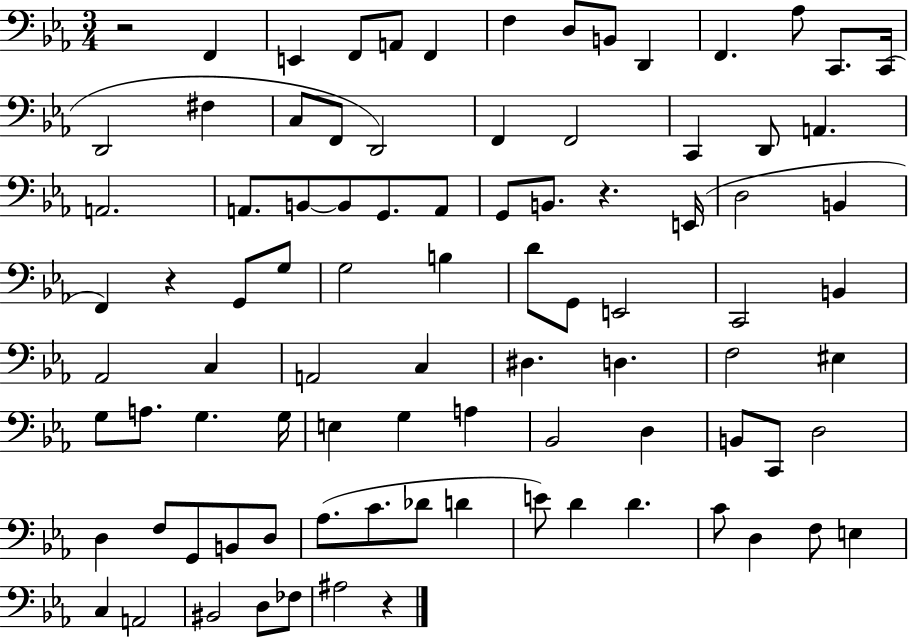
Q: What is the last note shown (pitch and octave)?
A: A#3